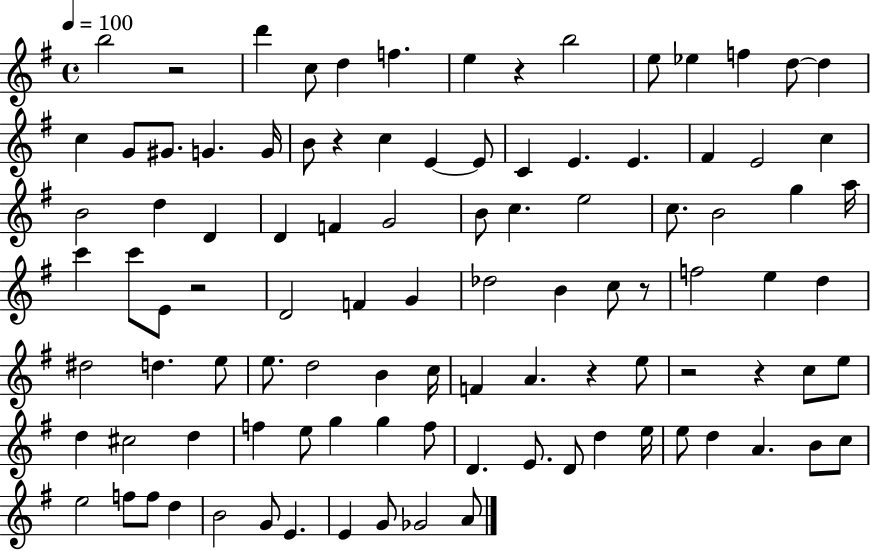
{
  \clef treble
  \time 4/4
  \defaultTimeSignature
  \key g \major
  \tempo 4 = 100
  b''2 r2 | d'''4 c''8 d''4 f''4. | e''4 r4 b''2 | e''8 ees''4 f''4 d''8~ d''4 | \break c''4 g'8 gis'8. g'4. g'16 | b'8 r4 c''4 e'4~ e'8 | c'4 e'4. e'4. | fis'4 e'2 c''4 | \break b'2 d''4 d'4 | d'4 f'4 g'2 | b'8 c''4. e''2 | c''8. b'2 g''4 a''16 | \break c'''4 c'''8 e'8 r2 | d'2 f'4 g'4 | des''2 b'4 c''8 r8 | f''2 e''4 d''4 | \break dis''2 d''4. e''8 | e''8. d''2 b'4 c''16 | f'4 a'4. r4 e''8 | r2 r4 c''8 e''8 | \break d''4 cis''2 d''4 | f''4 e''8 g''4 g''4 f''8 | d'4. e'8. d'8 d''4 e''16 | e''8 d''4 a'4. b'8 c''8 | \break e''2 f''8 f''8 d''4 | b'2 g'8 e'4. | e'4 g'8 ges'2 a'8 | \bar "|."
}